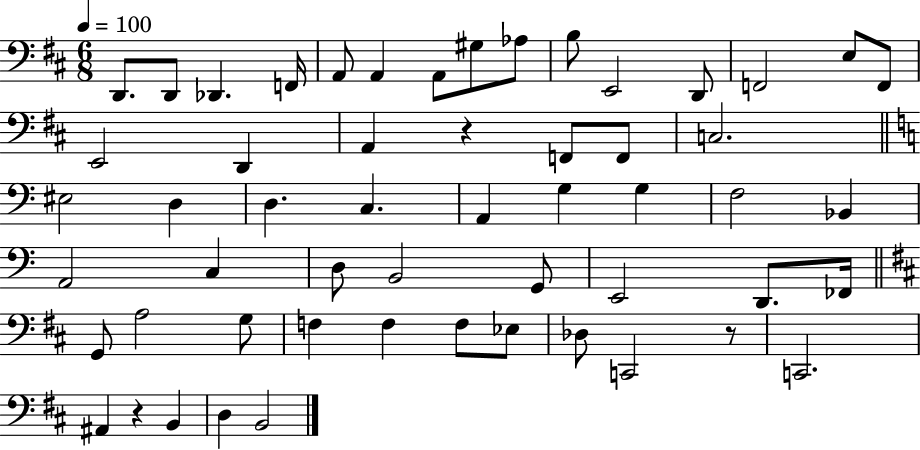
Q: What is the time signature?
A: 6/8